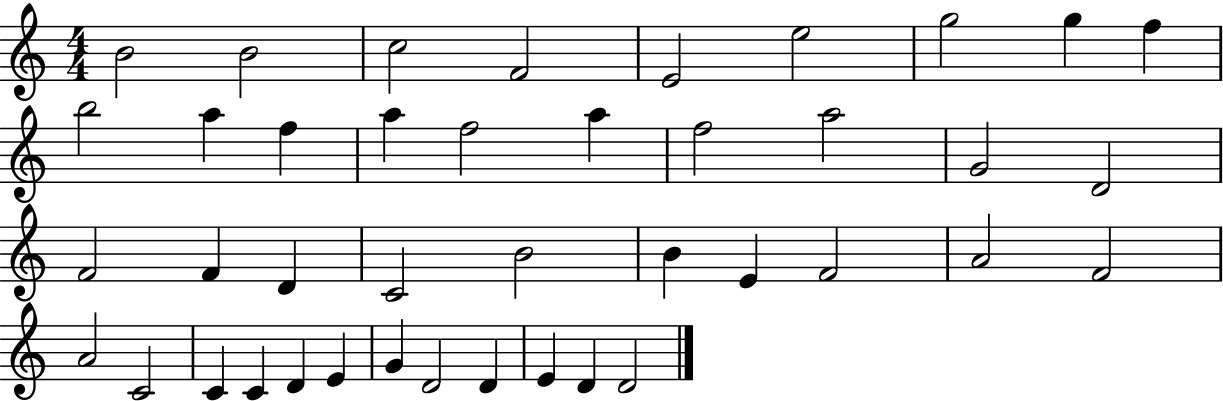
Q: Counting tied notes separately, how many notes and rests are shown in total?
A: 41